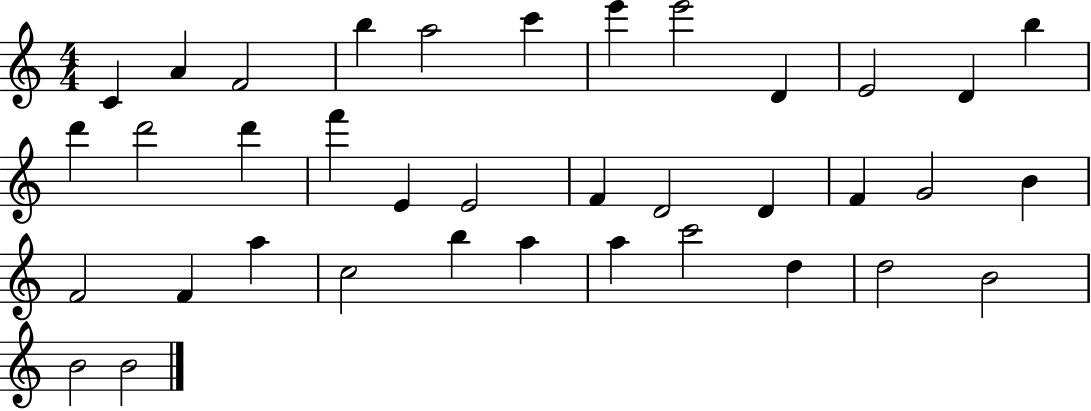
{
  \clef treble
  \numericTimeSignature
  \time 4/4
  \key c \major
  c'4 a'4 f'2 | b''4 a''2 c'''4 | e'''4 e'''2 d'4 | e'2 d'4 b''4 | \break d'''4 d'''2 d'''4 | f'''4 e'4 e'2 | f'4 d'2 d'4 | f'4 g'2 b'4 | \break f'2 f'4 a''4 | c''2 b''4 a''4 | a''4 c'''2 d''4 | d''2 b'2 | \break b'2 b'2 | \bar "|."
}